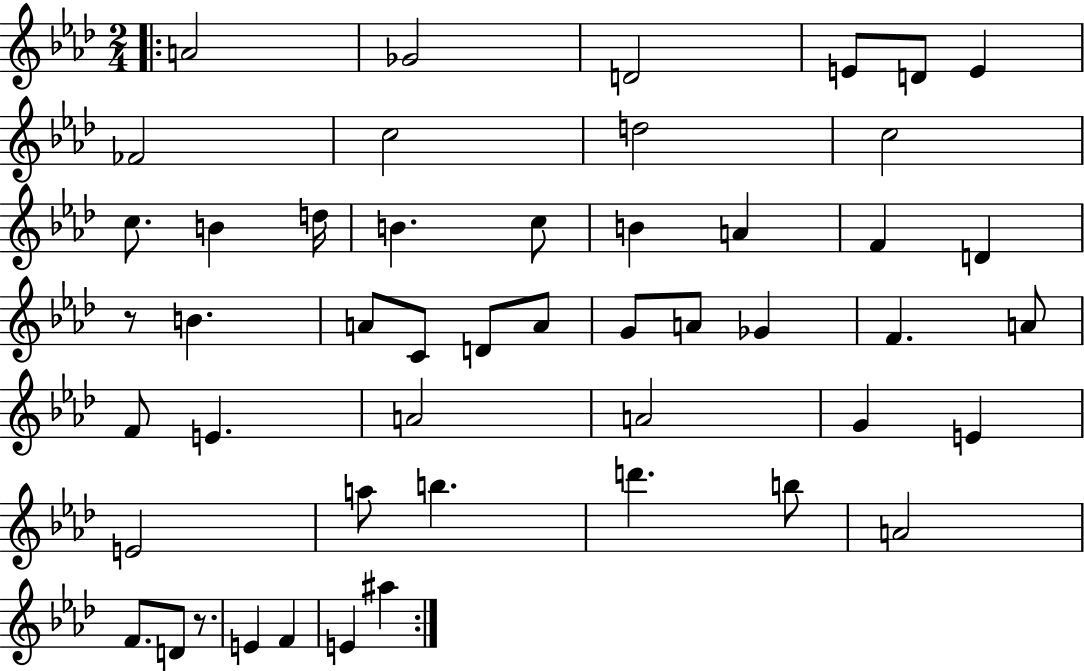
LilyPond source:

{
  \clef treble
  \numericTimeSignature
  \time 2/4
  \key aes \major
  \repeat volta 2 { \bar ".|:" a'2 | ges'2 | d'2 | e'8 d'8 e'4 | \break fes'2 | c''2 | d''2 | c''2 | \break c''8. b'4 d''16 | b'4. c''8 | b'4 a'4 | f'4 d'4 | \break r8 b'4. | a'8 c'8 d'8 a'8 | g'8 a'8 ges'4 | f'4. a'8 | \break f'8 e'4. | a'2 | a'2 | g'4 e'4 | \break e'2 | a''8 b''4. | d'''4. b''8 | a'2 | \break f'8. d'8 r8. | e'4 f'4 | e'4 ais''4 | }
}